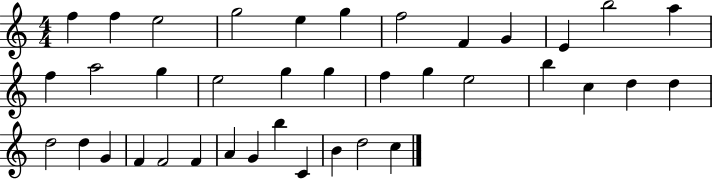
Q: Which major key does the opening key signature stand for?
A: C major